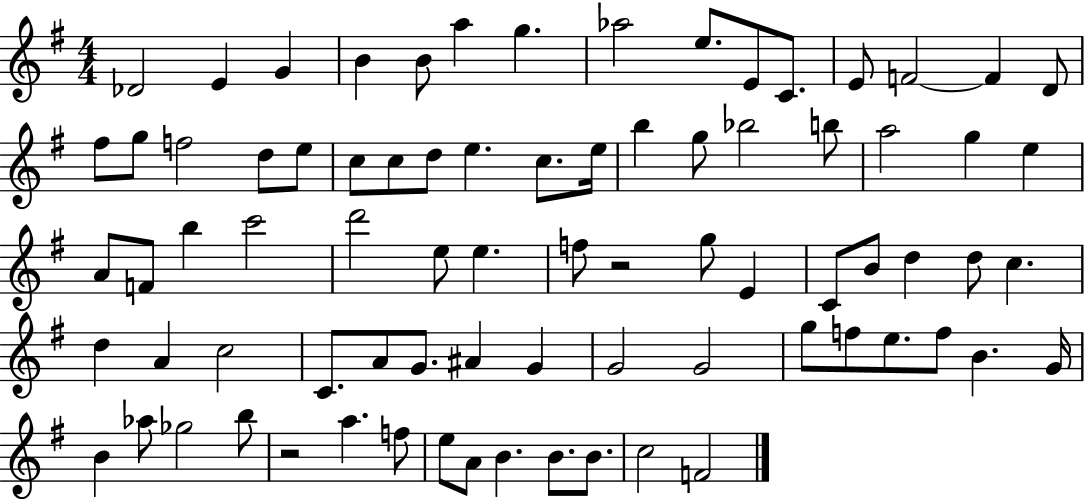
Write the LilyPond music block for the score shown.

{
  \clef treble
  \numericTimeSignature
  \time 4/4
  \key g \major
  des'2 e'4 g'4 | b'4 b'8 a''4 g''4. | aes''2 e''8. e'8 c'8. | e'8 f'2~ f'4 d'8 | \break fis''8 g''8 f''2 d''8 e''8 | c''8 c''8 d''8 e''4. c''8. e''16 | b''4 g''8 bes''2 b''8 | a''2 g''4 e''4 | \break a'8 f'8 b''4 c'''2 | d'''2 e''8 e''4. | f''8 r2 g''8 e'4 | c'8 b'8 d''4 d''8 c''4. | \break d''4 a'4 c''2 | c'8. a'8 g'8. ais'4 g'4 | g'2 g'2 | g''8 f''8 e''8. f''8 b'4. g'16 | \break b'4 aes''8 ges''2 b''8 | r2 a''4. f''8 | e''8 a'8 b'4. b'8. b'8. | c''2 f'2 | \break \bar "|."
}